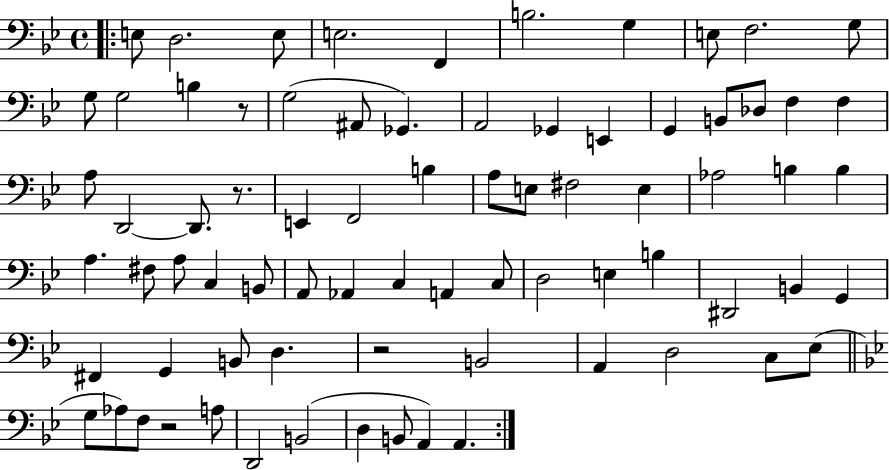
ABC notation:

X:1
T:
M:C
L:1/8
K:Bb clef=bass
|: =E, D,6 =E, | =E,6 F,,2 | =B,6 G,2 | =E, F,6 G, |
G, G,4 =B,2 z | (G,4 ^A,, _G,,3) | A,,4 _G,,2 =E,,2 | G,,2 =B,, _D, F,2 F,2 |
A, D,,4- D,,3/2 z3/2 | =E,,2 F,,4 =B,2 | A, =E, ^F,4 =E,2 | _A,4 =B,2 =B,2 |
A,3 ^F, A, C,2 =B,, | A,, _A,,2 C,2 =A,,2 C, | D,4 =E,2 =B,2 | ^D,,4 =B,,2 G,,2 |
^F,,2 G,,2 =B,, D,3 | z4 =B,,4 | A,,2 D,4 C, (E, ||
K:Gm clef=bass
G, _A,) F, z4 =A, | D,,4 (=B,,4 | D,2 =B,, A,,2) A,,3 :|